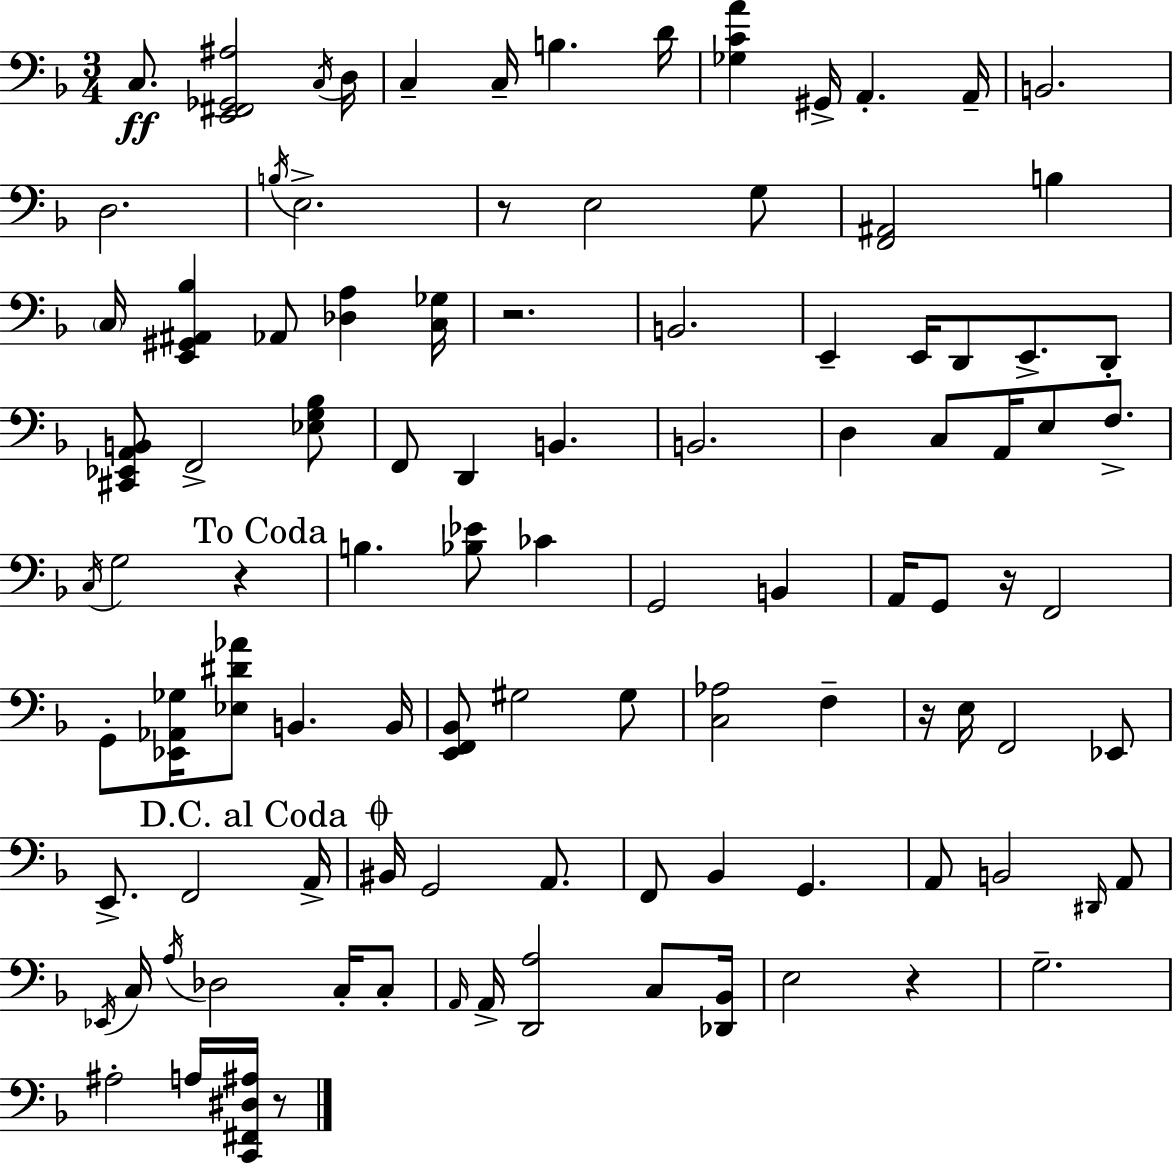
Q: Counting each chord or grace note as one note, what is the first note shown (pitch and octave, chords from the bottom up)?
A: C3